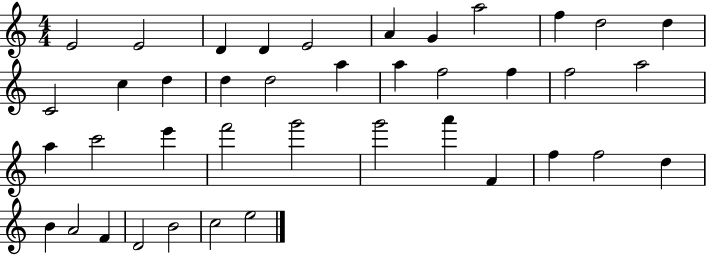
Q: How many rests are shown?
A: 0